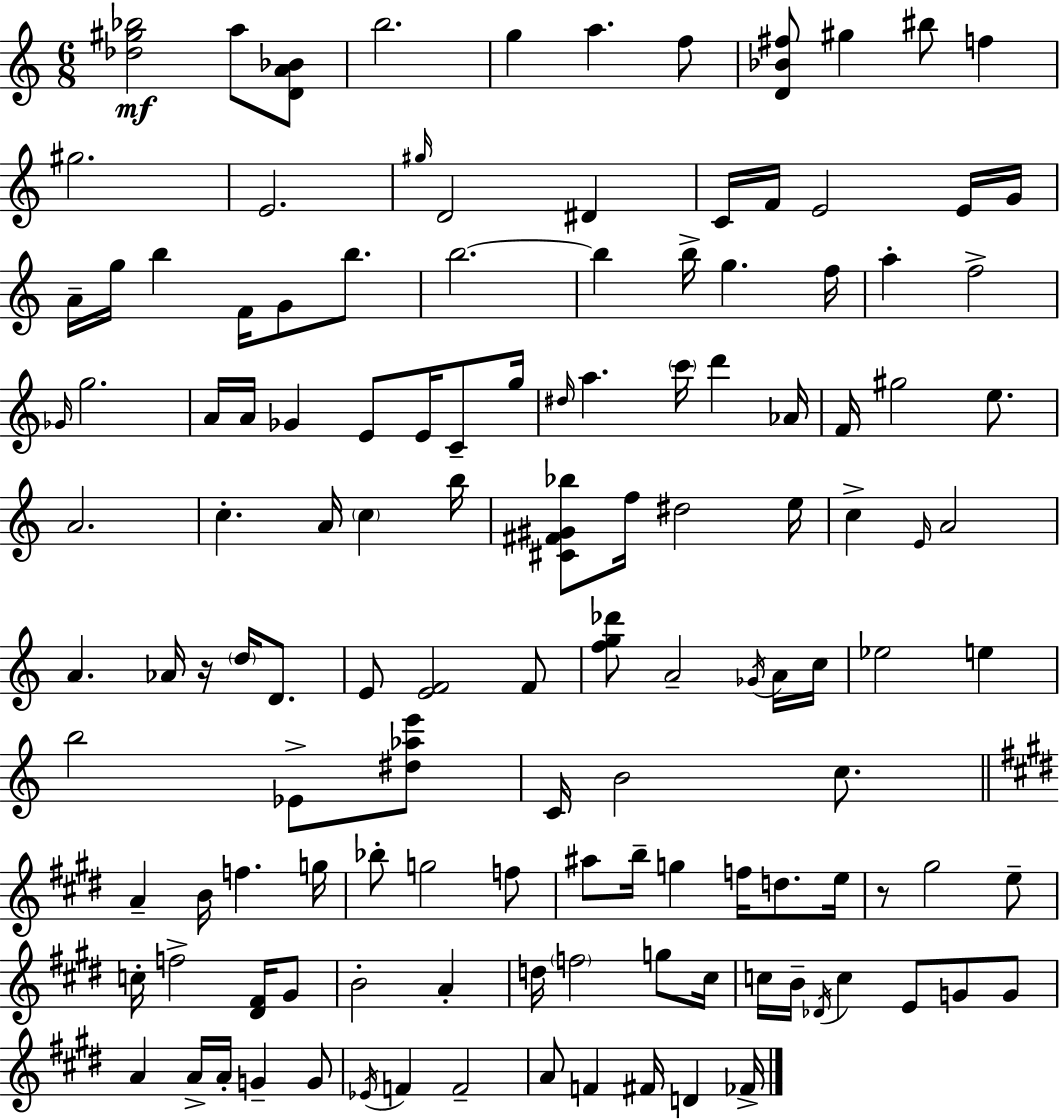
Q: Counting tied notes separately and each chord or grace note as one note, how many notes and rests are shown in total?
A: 130